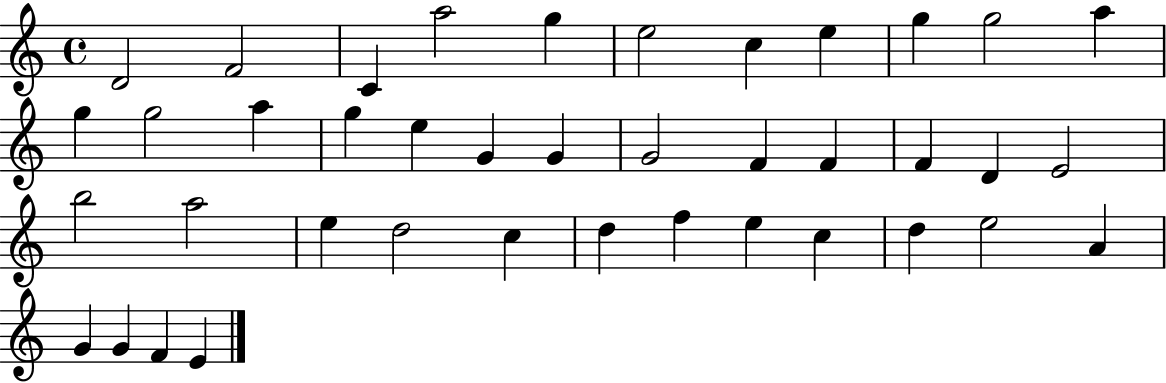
{
  \clef treble
  \time 4/4
  \defaultTimeSignature
  \key c \major
  d'2 f'2 | c'4 a''2 g''4 | e''2 c''4 e''4 | g''4 g''2 a''4 | \break g''4 g''2 a''4 | g''4 e''4 g'4 g'4 | g'2 f'4 f'4 | f'4 d'4 e'2 | \break b''2 a''2 | e''4 d''2 c''4 | d''4 f''4 e''4 c''4 | d''4 e''2 a'4 | \break g'4 g'4 f'4 e'4 | \bar "|."
}